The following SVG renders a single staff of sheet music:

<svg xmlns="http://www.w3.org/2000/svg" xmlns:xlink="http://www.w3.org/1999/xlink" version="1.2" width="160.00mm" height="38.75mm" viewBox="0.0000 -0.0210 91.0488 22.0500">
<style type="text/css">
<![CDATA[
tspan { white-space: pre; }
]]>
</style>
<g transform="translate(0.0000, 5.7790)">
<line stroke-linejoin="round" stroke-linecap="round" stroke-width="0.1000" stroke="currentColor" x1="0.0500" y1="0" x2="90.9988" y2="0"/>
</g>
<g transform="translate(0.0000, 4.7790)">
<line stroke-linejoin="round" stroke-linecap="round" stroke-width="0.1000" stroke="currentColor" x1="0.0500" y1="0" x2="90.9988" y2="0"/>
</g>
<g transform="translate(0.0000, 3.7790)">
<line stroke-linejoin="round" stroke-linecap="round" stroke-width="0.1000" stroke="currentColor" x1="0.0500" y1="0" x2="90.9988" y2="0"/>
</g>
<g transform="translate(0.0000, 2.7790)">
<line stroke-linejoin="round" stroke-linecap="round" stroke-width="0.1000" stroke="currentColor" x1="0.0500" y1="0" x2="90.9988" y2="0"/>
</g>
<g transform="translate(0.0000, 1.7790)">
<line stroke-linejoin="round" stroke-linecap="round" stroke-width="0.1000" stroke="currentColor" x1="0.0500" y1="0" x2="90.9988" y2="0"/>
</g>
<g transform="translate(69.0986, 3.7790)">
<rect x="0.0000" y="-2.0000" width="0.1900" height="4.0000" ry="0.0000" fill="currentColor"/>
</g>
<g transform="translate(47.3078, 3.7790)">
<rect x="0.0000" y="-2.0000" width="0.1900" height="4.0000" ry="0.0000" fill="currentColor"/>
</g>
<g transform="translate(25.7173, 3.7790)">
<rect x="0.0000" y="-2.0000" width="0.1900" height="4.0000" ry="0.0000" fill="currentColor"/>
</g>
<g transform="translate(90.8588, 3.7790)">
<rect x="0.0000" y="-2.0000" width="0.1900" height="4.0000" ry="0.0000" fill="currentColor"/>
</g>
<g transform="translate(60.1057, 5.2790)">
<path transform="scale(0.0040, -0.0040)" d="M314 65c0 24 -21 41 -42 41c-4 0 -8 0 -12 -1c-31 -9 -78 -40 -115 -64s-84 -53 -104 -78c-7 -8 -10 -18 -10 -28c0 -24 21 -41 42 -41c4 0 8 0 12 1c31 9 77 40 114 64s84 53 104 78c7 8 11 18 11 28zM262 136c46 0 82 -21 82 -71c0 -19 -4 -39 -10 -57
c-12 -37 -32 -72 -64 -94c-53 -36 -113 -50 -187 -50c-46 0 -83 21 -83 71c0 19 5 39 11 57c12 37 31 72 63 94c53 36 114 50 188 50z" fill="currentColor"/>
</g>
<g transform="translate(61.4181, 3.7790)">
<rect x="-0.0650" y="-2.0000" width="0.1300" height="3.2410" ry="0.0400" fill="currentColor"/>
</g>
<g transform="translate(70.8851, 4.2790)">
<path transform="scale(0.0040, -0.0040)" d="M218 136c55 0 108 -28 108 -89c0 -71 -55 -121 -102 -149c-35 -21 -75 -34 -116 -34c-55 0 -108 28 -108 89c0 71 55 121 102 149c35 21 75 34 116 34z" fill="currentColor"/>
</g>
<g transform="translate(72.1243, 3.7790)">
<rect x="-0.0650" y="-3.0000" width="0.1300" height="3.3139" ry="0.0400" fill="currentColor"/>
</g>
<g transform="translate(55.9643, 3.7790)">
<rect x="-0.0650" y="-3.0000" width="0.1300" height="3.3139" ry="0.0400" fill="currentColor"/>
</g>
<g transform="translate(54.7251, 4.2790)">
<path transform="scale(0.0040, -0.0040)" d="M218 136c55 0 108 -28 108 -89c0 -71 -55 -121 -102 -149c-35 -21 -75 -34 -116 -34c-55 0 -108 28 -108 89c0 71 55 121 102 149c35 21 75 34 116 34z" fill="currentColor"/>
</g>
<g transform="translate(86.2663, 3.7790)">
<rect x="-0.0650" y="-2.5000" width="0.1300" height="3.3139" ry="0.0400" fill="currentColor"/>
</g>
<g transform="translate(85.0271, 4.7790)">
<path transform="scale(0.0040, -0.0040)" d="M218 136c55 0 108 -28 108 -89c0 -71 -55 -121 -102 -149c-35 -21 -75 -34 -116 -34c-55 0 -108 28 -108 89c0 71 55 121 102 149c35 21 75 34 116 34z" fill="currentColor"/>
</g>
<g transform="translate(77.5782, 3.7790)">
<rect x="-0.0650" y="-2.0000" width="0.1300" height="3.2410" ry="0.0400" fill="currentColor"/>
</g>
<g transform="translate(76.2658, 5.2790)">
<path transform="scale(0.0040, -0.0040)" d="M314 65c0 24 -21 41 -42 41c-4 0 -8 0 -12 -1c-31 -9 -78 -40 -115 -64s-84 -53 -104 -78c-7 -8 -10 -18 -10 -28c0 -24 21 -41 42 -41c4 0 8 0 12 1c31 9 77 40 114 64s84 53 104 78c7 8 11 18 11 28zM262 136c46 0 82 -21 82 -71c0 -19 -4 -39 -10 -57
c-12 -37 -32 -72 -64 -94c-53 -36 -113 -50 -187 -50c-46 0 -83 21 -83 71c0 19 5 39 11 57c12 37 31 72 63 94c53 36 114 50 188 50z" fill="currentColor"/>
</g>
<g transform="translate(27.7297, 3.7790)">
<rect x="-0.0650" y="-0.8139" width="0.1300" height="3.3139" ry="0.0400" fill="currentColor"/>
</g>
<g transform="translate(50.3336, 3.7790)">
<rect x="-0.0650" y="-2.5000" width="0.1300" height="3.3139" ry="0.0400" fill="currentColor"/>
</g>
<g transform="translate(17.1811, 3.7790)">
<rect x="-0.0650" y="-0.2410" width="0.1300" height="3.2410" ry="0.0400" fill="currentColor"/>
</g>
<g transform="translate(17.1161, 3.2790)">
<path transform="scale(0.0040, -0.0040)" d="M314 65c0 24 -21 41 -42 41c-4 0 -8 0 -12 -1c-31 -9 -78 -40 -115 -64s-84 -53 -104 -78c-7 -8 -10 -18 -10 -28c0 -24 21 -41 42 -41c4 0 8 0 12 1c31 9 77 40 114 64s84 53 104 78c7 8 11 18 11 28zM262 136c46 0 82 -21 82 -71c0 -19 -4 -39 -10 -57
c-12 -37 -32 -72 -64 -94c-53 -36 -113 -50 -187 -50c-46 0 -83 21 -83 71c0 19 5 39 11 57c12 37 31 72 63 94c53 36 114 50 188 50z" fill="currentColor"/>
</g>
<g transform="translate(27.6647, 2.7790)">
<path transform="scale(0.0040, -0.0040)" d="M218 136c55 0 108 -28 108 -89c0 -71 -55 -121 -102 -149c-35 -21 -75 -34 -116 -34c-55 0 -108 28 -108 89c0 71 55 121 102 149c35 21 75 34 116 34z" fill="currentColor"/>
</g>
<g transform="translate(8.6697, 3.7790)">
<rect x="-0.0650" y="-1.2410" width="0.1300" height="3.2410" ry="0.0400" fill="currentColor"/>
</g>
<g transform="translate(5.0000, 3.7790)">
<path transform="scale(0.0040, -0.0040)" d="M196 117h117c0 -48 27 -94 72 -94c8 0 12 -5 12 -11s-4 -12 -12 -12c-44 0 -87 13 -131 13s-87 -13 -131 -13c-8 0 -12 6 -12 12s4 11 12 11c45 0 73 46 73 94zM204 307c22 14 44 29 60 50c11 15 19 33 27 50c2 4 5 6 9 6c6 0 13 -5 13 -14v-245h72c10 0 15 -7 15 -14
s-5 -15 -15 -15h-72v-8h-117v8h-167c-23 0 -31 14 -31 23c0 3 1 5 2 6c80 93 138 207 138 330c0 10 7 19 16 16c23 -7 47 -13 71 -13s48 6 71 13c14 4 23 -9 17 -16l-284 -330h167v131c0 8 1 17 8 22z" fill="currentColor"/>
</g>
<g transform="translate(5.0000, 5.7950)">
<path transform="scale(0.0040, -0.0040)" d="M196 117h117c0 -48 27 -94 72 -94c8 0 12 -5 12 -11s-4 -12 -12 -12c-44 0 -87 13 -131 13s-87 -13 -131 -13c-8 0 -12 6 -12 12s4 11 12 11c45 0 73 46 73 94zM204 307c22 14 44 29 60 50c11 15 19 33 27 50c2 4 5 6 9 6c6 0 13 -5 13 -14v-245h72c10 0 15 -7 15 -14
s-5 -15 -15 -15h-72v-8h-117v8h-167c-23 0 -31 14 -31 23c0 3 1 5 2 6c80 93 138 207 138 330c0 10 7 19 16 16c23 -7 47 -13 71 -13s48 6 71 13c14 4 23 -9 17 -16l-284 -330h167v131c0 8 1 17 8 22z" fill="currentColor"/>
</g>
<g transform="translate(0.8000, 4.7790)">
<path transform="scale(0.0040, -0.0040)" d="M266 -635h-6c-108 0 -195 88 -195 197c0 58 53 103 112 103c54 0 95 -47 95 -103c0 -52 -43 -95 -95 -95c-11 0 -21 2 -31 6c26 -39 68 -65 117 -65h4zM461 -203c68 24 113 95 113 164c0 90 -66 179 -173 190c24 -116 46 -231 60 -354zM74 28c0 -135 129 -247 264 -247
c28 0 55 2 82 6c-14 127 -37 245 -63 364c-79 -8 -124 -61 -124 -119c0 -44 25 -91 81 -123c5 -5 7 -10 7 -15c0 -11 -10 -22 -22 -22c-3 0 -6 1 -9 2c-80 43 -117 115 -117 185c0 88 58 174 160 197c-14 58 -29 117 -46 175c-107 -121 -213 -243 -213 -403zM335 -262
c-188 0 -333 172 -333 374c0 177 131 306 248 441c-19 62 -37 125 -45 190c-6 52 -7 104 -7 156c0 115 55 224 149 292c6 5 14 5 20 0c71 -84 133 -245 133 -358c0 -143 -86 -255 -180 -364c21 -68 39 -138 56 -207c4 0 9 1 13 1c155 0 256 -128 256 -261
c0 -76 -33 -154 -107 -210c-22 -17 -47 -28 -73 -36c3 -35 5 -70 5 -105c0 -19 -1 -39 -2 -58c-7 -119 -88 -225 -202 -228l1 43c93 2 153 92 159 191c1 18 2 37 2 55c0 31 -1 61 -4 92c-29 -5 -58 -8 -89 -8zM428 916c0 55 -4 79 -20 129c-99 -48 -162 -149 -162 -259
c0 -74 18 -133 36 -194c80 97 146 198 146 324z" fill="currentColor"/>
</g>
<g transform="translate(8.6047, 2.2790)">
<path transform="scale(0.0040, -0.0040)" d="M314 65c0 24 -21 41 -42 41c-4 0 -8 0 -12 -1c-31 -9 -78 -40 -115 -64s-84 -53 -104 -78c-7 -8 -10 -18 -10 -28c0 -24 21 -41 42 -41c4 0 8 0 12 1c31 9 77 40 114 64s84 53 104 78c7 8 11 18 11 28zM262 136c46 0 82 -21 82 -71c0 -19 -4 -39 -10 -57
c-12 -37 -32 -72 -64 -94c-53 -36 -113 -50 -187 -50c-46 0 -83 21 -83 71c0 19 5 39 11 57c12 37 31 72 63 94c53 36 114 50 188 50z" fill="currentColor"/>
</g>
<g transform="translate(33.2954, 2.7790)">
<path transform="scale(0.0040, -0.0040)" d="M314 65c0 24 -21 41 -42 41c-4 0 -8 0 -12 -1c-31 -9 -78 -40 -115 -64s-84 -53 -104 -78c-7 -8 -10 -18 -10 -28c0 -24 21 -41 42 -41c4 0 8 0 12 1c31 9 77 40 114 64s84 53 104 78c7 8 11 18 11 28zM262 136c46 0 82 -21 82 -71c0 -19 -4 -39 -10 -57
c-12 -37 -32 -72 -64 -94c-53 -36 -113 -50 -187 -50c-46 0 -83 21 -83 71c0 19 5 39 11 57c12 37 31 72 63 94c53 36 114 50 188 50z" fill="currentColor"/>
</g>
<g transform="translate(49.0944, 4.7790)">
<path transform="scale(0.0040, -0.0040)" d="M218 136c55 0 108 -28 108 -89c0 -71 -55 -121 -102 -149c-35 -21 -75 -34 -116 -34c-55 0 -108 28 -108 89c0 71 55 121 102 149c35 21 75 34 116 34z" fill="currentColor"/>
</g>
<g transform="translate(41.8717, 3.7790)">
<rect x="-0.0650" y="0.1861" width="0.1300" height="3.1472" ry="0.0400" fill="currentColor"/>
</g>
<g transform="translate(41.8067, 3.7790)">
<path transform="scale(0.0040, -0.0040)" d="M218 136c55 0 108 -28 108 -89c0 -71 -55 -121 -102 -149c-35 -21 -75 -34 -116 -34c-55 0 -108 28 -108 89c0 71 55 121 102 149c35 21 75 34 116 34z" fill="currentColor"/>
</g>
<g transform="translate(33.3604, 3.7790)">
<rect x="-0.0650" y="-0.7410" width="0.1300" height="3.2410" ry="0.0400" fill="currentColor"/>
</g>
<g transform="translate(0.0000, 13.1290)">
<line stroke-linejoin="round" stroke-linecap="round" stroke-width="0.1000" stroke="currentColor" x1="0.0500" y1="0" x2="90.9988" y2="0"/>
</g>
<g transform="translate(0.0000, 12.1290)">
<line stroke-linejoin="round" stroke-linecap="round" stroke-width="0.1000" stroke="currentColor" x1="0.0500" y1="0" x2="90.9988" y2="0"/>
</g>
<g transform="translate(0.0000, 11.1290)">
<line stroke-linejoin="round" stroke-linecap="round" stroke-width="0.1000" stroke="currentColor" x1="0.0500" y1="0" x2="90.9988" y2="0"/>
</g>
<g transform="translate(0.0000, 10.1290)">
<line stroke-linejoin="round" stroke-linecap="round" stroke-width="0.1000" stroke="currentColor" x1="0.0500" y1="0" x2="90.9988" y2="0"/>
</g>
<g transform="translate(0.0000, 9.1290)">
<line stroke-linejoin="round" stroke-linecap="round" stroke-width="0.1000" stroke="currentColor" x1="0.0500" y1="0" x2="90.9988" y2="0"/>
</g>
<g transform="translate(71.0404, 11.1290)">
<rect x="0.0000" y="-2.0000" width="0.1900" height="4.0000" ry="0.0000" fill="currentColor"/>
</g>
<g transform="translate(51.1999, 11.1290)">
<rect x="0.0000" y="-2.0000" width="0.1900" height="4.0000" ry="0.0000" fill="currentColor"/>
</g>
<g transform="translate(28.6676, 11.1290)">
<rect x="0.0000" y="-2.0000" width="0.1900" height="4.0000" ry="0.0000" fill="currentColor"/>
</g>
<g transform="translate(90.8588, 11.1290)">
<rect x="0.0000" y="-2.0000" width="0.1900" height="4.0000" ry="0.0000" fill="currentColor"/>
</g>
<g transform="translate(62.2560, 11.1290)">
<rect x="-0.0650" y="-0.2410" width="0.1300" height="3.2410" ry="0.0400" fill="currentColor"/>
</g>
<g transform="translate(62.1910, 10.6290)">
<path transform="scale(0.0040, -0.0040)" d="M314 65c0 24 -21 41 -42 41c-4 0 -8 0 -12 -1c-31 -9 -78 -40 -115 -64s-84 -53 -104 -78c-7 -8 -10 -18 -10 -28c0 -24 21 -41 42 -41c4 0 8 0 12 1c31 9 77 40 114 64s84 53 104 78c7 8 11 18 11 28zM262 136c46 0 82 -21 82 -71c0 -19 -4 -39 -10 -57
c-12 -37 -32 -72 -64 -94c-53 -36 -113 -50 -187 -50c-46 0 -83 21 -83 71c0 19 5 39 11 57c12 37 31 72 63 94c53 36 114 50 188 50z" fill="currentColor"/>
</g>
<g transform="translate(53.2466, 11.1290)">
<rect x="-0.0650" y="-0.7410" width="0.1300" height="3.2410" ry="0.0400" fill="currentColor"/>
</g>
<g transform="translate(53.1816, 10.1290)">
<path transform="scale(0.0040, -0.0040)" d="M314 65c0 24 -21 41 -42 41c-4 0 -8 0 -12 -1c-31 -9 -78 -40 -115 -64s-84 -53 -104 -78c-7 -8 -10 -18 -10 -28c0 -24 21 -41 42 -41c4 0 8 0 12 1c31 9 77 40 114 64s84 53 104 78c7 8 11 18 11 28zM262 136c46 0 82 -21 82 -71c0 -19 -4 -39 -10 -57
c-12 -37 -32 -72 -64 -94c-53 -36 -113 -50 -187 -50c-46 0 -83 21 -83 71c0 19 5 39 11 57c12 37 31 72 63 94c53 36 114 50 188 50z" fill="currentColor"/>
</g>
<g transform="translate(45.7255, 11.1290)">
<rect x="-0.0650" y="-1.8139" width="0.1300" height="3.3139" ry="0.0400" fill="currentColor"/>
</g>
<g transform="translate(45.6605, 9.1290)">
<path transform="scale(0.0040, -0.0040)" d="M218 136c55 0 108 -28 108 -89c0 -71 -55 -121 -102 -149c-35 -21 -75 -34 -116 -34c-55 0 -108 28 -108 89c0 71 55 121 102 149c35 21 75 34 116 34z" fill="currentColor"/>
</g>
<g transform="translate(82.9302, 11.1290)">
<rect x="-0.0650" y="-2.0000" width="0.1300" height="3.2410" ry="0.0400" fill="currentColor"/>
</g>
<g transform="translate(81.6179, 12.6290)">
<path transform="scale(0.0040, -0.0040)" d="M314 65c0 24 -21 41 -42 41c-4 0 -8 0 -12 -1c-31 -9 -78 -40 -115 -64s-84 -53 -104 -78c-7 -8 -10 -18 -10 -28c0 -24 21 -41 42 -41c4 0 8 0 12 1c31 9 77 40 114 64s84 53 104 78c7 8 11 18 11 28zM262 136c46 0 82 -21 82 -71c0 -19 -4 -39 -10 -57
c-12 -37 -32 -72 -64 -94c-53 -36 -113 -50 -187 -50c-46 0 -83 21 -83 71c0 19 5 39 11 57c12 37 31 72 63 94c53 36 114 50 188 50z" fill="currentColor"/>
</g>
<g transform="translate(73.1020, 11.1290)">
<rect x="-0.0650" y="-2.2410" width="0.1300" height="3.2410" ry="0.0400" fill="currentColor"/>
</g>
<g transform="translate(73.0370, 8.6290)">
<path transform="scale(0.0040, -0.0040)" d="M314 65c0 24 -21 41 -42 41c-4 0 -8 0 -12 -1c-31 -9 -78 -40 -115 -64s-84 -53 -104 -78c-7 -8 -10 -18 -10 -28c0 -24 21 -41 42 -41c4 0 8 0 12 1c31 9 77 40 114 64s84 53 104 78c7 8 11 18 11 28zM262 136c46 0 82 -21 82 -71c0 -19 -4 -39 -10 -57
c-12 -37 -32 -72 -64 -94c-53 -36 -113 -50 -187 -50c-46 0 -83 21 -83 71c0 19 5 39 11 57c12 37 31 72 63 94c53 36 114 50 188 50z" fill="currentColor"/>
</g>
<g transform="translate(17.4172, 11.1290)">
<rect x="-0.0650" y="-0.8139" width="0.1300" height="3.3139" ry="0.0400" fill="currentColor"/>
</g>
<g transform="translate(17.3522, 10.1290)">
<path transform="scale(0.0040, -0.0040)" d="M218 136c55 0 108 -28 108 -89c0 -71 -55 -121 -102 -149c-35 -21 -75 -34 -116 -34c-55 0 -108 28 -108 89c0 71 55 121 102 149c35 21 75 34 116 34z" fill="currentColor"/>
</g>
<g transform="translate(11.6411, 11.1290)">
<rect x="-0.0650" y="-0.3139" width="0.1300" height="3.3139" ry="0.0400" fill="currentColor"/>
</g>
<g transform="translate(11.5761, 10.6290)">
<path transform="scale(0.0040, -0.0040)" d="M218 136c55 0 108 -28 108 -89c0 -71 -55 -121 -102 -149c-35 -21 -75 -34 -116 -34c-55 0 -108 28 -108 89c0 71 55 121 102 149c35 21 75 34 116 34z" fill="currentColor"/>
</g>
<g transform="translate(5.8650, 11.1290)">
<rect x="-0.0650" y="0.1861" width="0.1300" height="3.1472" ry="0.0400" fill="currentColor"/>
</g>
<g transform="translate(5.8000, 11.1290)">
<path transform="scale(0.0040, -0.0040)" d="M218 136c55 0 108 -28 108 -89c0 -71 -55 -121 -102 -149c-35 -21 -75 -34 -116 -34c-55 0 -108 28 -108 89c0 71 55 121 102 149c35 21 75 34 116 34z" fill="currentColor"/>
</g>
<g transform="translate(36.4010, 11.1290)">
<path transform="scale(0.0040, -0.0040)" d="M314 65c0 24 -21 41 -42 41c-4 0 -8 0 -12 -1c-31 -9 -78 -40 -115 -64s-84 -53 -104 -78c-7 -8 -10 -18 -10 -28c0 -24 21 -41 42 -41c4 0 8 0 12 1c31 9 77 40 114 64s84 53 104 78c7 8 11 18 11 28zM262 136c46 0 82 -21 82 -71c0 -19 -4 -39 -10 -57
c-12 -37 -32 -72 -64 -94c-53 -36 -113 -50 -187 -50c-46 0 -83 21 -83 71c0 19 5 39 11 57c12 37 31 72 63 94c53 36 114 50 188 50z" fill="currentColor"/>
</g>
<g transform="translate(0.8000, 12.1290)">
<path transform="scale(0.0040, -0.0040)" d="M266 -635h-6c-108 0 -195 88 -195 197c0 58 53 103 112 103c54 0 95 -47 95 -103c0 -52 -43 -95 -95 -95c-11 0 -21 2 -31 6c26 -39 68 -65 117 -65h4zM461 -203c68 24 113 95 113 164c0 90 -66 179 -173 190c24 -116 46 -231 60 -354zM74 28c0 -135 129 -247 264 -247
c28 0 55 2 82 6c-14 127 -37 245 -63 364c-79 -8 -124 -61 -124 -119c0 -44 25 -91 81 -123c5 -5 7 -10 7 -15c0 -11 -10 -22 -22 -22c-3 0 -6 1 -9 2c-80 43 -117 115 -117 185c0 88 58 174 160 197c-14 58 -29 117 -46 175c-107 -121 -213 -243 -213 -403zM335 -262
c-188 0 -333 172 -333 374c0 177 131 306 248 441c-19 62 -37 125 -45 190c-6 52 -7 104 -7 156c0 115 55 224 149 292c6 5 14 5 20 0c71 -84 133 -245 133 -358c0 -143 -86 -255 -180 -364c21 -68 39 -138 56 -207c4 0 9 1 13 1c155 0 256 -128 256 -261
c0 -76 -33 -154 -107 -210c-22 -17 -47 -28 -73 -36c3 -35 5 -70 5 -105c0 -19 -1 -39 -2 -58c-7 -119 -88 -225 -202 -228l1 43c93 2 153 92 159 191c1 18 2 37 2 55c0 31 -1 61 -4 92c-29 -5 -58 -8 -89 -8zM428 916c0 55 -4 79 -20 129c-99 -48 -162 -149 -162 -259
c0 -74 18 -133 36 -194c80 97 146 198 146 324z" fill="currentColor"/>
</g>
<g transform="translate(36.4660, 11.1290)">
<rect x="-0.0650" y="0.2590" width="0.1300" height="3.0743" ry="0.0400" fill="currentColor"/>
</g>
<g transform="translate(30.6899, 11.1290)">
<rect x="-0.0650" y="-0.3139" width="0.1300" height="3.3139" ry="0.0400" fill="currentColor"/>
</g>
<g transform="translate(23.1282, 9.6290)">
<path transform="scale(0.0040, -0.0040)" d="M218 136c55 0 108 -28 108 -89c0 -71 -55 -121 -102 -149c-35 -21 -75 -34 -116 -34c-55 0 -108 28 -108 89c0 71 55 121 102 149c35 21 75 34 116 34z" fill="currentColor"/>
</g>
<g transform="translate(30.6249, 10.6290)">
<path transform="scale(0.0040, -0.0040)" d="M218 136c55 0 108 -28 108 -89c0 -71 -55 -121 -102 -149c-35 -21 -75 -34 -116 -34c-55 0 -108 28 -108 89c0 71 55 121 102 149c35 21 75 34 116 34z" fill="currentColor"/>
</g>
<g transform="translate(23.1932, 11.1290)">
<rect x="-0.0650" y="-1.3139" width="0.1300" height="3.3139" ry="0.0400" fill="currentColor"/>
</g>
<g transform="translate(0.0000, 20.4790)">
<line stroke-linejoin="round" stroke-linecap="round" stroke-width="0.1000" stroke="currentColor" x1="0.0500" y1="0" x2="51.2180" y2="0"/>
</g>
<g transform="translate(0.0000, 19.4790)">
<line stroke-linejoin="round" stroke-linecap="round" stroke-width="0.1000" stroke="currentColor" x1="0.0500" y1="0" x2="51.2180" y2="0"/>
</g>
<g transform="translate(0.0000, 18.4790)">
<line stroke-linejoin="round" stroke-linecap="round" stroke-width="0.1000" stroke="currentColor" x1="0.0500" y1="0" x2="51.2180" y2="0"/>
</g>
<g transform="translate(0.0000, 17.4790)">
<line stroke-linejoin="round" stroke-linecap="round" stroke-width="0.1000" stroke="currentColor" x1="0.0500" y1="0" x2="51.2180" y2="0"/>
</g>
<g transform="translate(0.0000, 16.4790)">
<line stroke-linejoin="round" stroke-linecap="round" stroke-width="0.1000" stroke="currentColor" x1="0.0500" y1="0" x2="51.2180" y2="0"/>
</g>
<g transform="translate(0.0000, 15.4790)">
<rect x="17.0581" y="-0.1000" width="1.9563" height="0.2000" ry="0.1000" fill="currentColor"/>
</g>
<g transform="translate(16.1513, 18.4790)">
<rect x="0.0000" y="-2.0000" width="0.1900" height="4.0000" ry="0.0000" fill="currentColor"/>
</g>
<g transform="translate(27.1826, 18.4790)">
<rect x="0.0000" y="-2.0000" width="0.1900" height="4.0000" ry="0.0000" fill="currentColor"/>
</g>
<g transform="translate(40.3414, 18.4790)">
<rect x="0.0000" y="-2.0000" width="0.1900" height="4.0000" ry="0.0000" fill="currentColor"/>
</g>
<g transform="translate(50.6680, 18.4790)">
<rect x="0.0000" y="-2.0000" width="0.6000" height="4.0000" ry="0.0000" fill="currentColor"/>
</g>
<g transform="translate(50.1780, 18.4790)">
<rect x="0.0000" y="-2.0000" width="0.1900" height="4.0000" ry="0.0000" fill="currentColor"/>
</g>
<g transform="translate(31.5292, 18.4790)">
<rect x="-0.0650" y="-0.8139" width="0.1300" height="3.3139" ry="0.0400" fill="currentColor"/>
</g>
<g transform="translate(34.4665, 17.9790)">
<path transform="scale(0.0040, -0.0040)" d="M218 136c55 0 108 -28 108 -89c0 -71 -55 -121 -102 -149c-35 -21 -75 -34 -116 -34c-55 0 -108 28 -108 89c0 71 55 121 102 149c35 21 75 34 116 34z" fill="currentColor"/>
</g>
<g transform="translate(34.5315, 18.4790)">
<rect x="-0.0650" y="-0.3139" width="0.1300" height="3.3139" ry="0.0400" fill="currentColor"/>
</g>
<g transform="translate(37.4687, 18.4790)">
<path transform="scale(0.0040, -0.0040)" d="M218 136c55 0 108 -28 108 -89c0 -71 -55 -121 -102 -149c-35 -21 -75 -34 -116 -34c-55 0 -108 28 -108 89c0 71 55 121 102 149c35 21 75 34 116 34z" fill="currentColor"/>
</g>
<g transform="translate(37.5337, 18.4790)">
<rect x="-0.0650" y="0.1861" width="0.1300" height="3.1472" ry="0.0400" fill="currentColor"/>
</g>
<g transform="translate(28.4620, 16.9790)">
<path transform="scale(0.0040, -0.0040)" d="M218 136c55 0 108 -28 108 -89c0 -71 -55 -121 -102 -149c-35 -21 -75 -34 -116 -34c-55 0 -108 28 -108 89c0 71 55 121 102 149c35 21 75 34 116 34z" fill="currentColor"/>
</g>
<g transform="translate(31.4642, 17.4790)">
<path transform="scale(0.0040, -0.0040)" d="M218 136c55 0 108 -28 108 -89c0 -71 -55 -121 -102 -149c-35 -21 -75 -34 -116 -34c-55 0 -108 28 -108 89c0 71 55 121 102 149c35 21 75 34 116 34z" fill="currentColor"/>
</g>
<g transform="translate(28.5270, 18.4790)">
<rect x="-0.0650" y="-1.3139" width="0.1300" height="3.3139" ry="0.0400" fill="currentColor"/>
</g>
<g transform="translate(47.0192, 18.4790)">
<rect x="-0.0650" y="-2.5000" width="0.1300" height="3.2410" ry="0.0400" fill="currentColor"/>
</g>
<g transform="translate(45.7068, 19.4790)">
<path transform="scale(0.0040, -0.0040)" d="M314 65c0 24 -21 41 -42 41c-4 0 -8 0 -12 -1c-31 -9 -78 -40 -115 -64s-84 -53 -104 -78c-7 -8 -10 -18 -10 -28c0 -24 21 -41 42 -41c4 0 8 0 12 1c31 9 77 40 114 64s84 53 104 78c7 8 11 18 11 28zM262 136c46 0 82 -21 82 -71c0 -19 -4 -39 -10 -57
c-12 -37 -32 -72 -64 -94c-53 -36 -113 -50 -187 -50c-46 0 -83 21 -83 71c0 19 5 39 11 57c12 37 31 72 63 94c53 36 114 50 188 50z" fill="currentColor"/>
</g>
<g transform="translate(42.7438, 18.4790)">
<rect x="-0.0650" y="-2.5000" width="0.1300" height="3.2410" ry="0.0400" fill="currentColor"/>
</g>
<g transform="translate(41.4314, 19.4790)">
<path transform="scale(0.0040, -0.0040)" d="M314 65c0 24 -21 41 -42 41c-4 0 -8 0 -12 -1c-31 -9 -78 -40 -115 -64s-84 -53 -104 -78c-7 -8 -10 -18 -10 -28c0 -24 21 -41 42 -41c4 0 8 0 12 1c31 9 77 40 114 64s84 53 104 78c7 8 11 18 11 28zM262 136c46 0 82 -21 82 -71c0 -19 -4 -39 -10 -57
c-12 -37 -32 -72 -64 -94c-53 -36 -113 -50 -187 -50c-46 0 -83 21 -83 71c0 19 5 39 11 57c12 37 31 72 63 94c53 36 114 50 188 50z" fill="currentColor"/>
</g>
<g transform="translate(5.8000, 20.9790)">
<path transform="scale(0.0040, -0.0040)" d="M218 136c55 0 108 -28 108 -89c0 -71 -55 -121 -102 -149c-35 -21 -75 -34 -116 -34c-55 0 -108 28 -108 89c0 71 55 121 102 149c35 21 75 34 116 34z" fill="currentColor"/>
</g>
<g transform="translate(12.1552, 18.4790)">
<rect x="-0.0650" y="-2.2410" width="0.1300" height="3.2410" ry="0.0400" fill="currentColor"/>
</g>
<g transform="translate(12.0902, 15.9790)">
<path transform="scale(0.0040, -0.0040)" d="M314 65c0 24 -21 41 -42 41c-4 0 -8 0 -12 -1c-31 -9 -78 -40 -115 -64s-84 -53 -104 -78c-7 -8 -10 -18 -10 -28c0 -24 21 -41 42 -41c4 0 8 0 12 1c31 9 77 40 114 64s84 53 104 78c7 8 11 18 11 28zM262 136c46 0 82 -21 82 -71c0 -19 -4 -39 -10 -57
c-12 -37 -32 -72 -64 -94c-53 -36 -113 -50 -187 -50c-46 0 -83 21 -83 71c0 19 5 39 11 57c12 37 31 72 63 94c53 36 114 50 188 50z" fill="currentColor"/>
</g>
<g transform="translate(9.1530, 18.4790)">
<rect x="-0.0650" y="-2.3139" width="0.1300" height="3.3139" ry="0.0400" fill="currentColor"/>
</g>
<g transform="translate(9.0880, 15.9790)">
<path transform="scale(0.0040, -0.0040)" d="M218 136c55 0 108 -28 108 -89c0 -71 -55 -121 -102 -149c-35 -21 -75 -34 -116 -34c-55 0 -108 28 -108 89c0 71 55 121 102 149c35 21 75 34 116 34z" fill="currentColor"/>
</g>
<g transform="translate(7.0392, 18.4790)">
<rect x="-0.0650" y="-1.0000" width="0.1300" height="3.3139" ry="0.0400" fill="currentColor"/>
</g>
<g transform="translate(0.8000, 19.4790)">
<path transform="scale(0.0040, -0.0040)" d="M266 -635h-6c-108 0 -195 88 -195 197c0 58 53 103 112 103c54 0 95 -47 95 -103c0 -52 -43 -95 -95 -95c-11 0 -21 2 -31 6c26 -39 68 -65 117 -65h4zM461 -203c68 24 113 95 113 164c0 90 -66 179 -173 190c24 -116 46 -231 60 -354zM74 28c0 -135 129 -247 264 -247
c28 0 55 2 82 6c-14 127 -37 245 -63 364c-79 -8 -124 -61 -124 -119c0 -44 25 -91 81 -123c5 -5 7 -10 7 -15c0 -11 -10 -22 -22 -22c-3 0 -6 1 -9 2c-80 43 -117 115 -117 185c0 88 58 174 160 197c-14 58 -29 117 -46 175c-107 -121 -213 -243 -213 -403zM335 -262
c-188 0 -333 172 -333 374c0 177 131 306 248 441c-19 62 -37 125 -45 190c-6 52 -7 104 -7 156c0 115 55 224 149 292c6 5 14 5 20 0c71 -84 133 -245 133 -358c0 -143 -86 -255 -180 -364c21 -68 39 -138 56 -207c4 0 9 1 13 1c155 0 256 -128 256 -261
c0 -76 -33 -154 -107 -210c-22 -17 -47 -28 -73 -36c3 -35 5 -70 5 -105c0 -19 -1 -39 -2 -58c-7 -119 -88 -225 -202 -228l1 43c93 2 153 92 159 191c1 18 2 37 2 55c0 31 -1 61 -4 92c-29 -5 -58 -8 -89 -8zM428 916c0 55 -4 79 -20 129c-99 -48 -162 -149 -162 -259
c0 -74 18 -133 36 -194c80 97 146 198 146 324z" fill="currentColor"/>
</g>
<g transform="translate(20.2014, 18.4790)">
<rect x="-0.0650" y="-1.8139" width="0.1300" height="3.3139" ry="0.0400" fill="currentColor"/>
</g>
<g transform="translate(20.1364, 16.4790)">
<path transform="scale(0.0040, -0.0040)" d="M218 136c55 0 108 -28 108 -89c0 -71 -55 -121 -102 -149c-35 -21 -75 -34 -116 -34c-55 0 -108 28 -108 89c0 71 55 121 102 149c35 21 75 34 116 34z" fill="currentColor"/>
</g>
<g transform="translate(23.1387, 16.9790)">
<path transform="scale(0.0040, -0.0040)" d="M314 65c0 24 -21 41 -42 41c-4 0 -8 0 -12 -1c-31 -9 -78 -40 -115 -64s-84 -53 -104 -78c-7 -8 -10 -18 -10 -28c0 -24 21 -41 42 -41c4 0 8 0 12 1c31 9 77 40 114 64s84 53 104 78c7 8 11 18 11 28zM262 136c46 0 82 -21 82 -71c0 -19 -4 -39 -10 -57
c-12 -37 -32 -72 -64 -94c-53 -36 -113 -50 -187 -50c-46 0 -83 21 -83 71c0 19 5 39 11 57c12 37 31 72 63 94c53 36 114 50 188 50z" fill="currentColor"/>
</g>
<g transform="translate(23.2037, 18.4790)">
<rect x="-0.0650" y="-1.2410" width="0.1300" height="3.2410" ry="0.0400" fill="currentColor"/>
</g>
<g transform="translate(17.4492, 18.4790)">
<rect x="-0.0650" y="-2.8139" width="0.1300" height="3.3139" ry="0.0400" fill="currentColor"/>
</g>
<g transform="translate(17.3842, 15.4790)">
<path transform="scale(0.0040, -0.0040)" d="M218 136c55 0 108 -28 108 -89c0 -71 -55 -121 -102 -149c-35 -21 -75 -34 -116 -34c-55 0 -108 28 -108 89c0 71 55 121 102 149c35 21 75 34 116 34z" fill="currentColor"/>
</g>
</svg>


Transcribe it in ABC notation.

X:1
T:
M:4/4
L:1/8
K:C
e4 c4 | d2 d4 B2 | G2 A2 F4 | A2 F4 G2 |
B2 c2 d2 e2 | c2 B4 f2 | d4 c4 | g4 F4 |
D2 g2 g4 | a2 f2 e4 | e2 d2 c2 B2 | G4 G4 |]